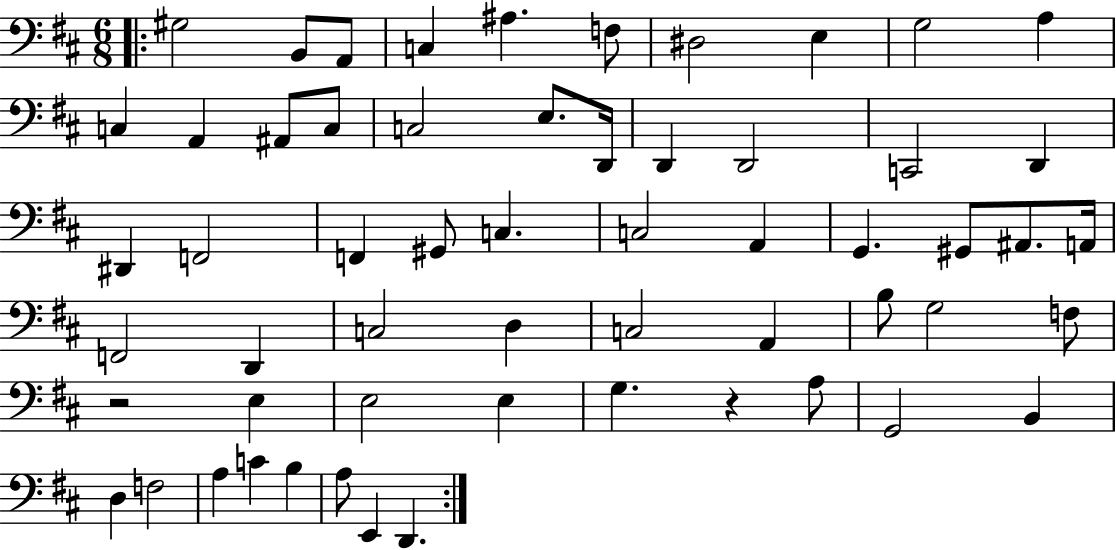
{
  \clef bass
  \numericTimeSignature
  \time 6/8
  \key d \major
  \repeat volta 2 { \bar ".|:" gis2 b,8 a,8 | c4 ais4. f8 | dis2 e4 | g2 a4 | \break c4 a,4 ais,8 c8 | c2 e8. d,16 | d,4 d,2 | c,2 d,4 | \break dis,4 f,2 | f,4 gis,8 c4. | c2 a,4 | g,4. gis,8 ais,8. a,16 | \break f,2 d,4 | c2 d4 | c2 a,4 | b8 g2 f8 | \break r2 e4 | e2 e4 | g4. r4 a8 | g,2 b,4 | \break d4 f2 | a4 c'4 b4 | a8 e,4 d,4. | }
}